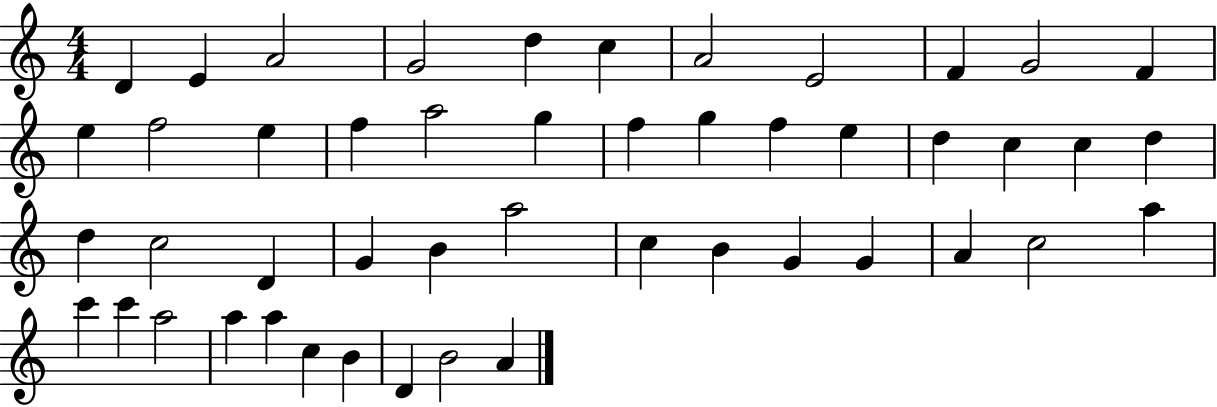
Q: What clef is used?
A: treble